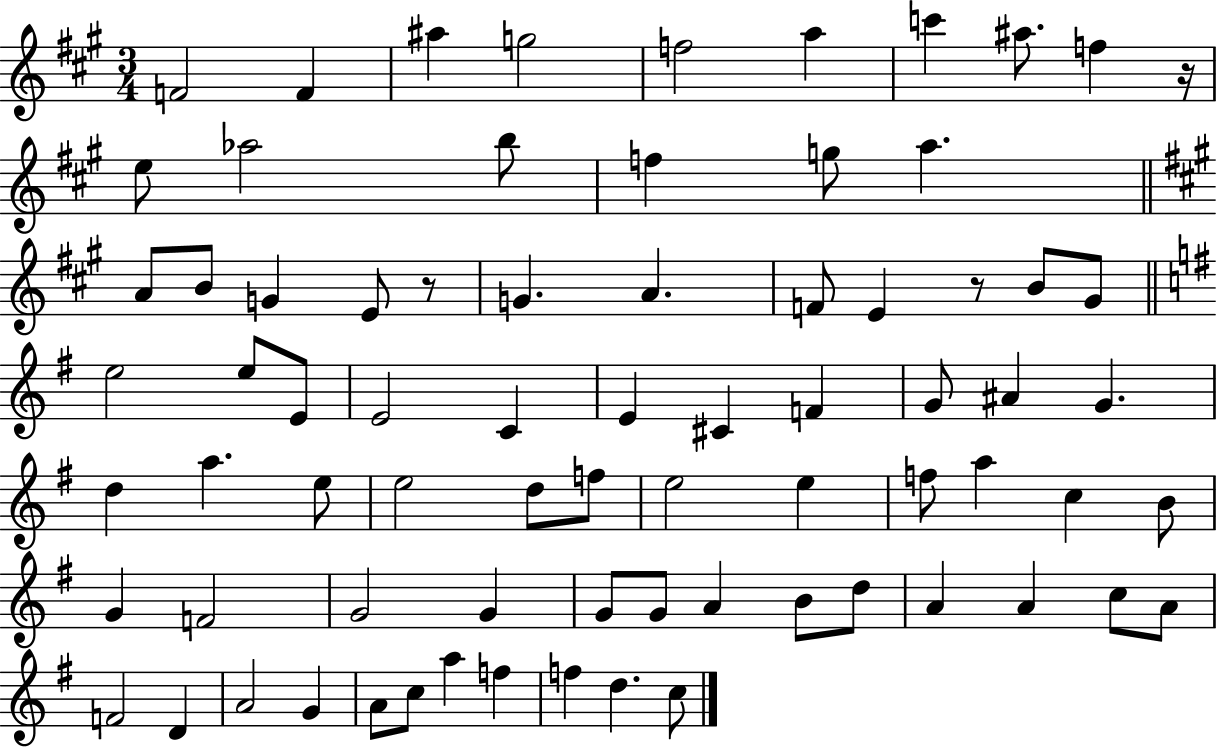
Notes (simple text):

F4/h F4/q A#5/q G5/h F5/h A5/q C6/q A#5/e. F5/q R/s E5/e Ab5/h B5/e F5/q G5/e A5/q. A4/e B4/e G4/q E4/e R/e G4/q. A4/q. F4/e E4/q R/e B4/e G#4/e E5/h E5/e E4/e E4/h C4/q E4/q C#4/q F4/q G4/e A#4/q G4/q. D5/q A5/q. E5/e E5/h D5/e F5/e E5/h E5/q F5/e A5/q C5/q B4/e G4/q F4/h G4/h G4/q G4/e G4/e A4/q B4/e D5/e A4/q A4/q C5/e A4/e F4/h D4/q A4/h G4/q A4/e C5/e A5/q F5/q F5/q D5/q. C5/e